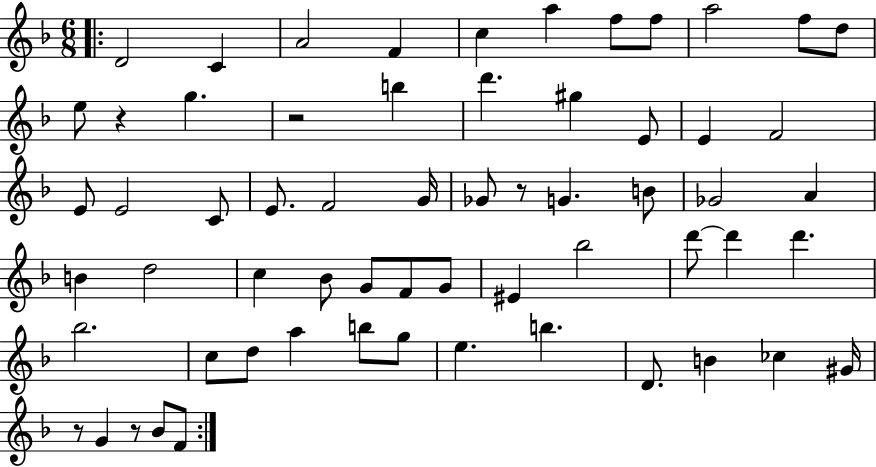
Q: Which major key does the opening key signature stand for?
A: F major